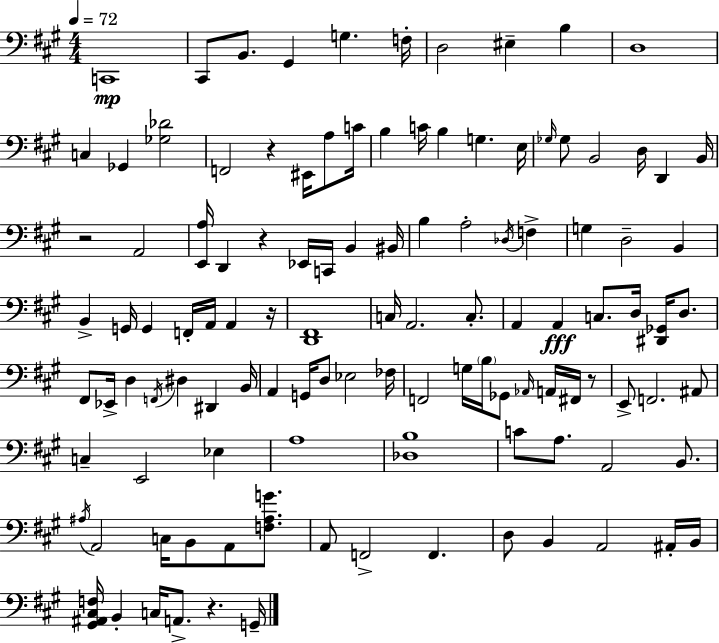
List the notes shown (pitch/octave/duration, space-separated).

C2/w C#2/e B2/e. G#2/q G3/q. F3/s D3/h E#3/q B3/q D3/w C3/q Gb2/q [Gb3,Db4]/h F2/h R/q E#2/s A3/e C4/s B3/q C4/s B3/q G3/q. E3/s {Gb3/s} Gb3/e B2/h D3/s D2/q B2/s R/h A2/h [E2,A3]/s D2/q R/q Eb2/s C2/s B2/q B#2/s B3/q A3/h {Db3/s} F3/q G3/q D3/h B2/q B2/q G2/s G2/q F2/s A2/s A2/q R/s [D2,F#2]/w C3/s A2/h. C3/e. A2/q A2/q C3/e. D3/s [D#2,Gb2]/s D3/e. F#2/e Eb2/s D3/q {F2/s} D#3/q D#2/q B2/s A2/q G2/s D3/e Eb3/h Fb3/s F2/h G3/s B3/s Gb2/e {Ab2/s} A2/s F#2/s R/e E2/e F2/h. A#2/e C3/q E2/h Eb3/q A3/w [Db3,B3]/w C4/e A3/e. A2/h B2/e. {A#3/s} A2/h C3/s B2/e A2/e [F3,A#3,G4]/e. A2/e F2/h F2/q. D3/e B2/q A2/h A#2/s B2/s [G#2,A#2,C#3,F3]/s B2/q C3/s A2/e. R/q. G2/s